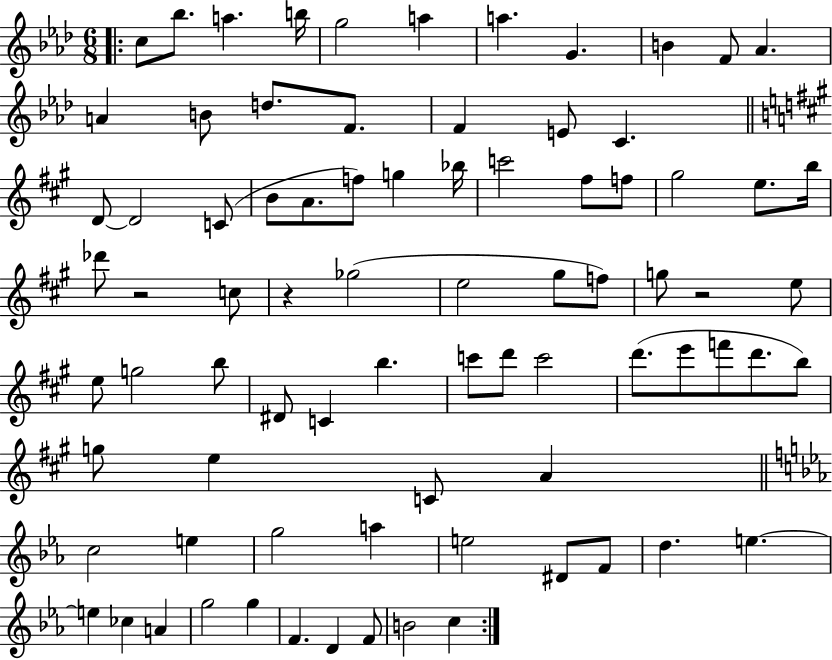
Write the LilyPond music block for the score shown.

{
  \clef treble
  \numericTimeSignature
  \time 6/8
  \key aes \major
  \repeat volta 2 { \bar ".|:" c''8 bes''8. a''4. b''16 | g''2 a''4 | a''4. g'4. | b'4 f'8 aes'4. | \break a'4 b'8 d''8. f'8. | f'4 e'8 c'4. | \bar "||" \break \key a \major d'8~ d'2 c'8( | b'8 a'8. f''8) g''4 bes''16 | c'''2 fis''8 f''8 | gis''2 e''8. b''16 | \break des'''8 r2 c''8 | r4 ges''2( | e''2 gis''8 f''8) | g''8 r2 e''8 | \break e''8 g''2 b''8 | dis'8 c'4 b''4. | c'''8 d'''8 c'''2 | d'''8.( e'''8 f'''8 d'''8. b''8) | \break g''8 e''4 c'8 a'4 | \bar "||" \break \key c \minor c''2 e''4 | g''2 a''4 | e''2 dis'8 f'8 | d''4. e''4.~ | \break e''4 ces''4 a'4 | g''2 g''4 | f'4. d'4 f'8 | b'2 c''4 | \break }
}